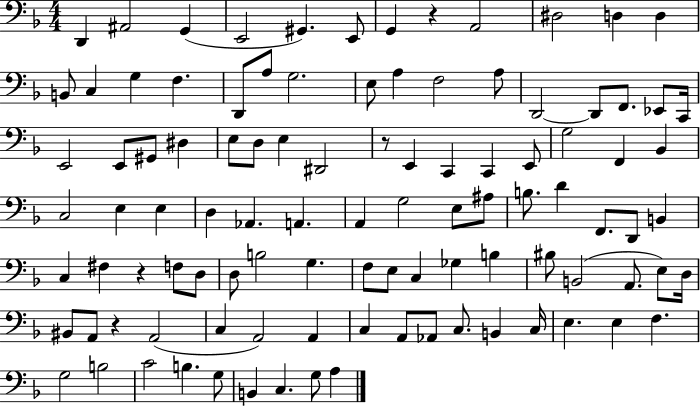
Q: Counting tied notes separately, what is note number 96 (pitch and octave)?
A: C3